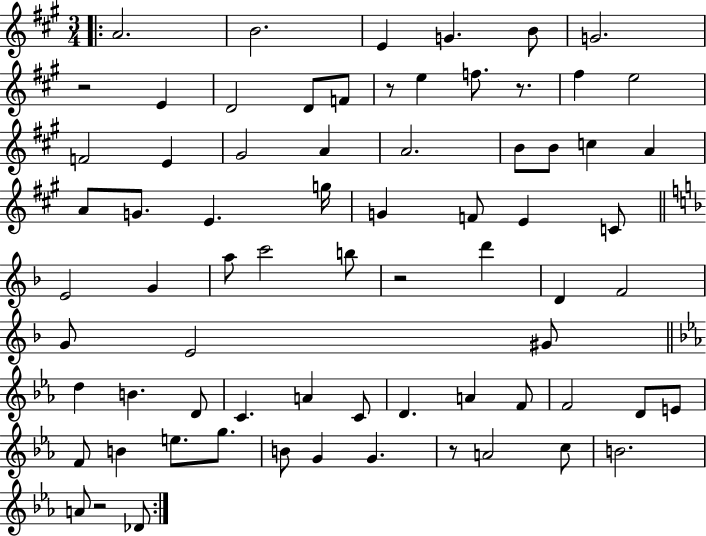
X:1
T:
M:3/4
L:1/8
K:A
|: A6 | B6 | E2 =G3 B | =G6 |
z4 E2 | D4 D =F | z e2 =f3/2 z3/2 | f2 e4 |
=F4 E2 | G4 A2 | A6 | B B =c2 A2 |
A =G3/2 E3 =g/2 | =G2 =F E2 =C ||
K:F
E4 G2 | a c'4 =b | z4 d'2 | D2 F4 |
G E4 ^G ||
K:Cm
d2 =B3 D | C3 =A2 C | D3 =A2 F | F4 D =E |
F =B2 =e3/2 g3/2 | =B G2 G3 | z =A4 c | =B6 |
=A z4 _D :|